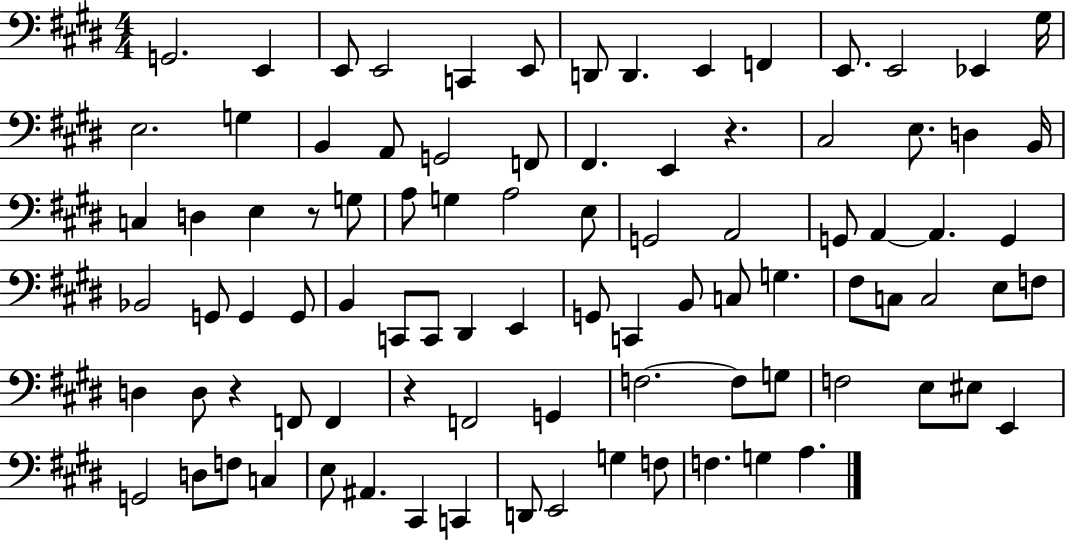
X:1
T:
M:4/4
L:1/8
K:E clef=bass
=G,,6 E,,2 | E,, E,,4 =C,,2 E,, | =D,, =D,,3 E,,2 =F,,2 | E,,3/2 E,,4 _E,,2 G,/2 |
E,6 =G,2 | B,,2 A,, =G,,4 =F,, | F,,3 E,,2 z3 | C,4 E,3/2 =D,2 B,,/2 |
=C,2 =D,2 E,2 z =G, | A, =G,2 A,4 E, | =G,,4 A,,4 | =G,, A,,2- A,,3 =G,,2 |
_B,,4 =G,, =G,,2 =G,, | B,,2 =C,, =C,, D,,2 E,,2 | =G,, =C,,2 B,, =C, =G,3 | F, =C, =C,4 E, =F, |
=D,2 =D, z2 =F,, =F,,2 | z2 =F,,4 =G,,2 | =F,6- =F, =G, | =F,4 E, ^E, =E,,2 |
=G,,4 =D, =F, =C,2 | E, ^A,,3 C,,2 =C,,2 | =D,, E,,4 =G,2 =F, | =F,3 =G,2 A,3 |]